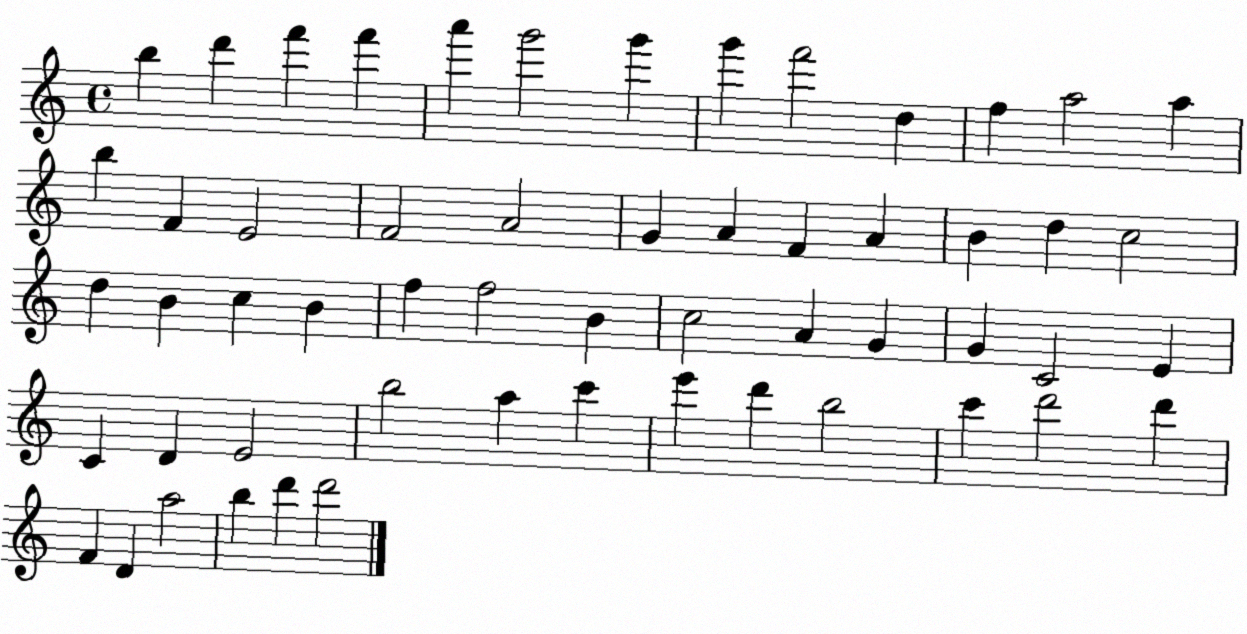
X:1
T:
M:C
L:1/8
K:C
b2 d'2 f'2 f'2 | a'2 g'4 g'2 | g'2 f'4 d2 | f2 a4 a2 |
b2 F2 E4 | F4 A4 | G2 A2 F2 A2 | B2 d2 c4 |
d2 B2 c2 B2 | f2 f4 B2 | c4 A2 G2 | G2 C4 E2 |
C2 D2 E4 | b4 a2 c'2 | e'2 d'2 b4 | c'2 d'4 d'2 |
F2 D2 a4 | b2 d'2 d'4 |]